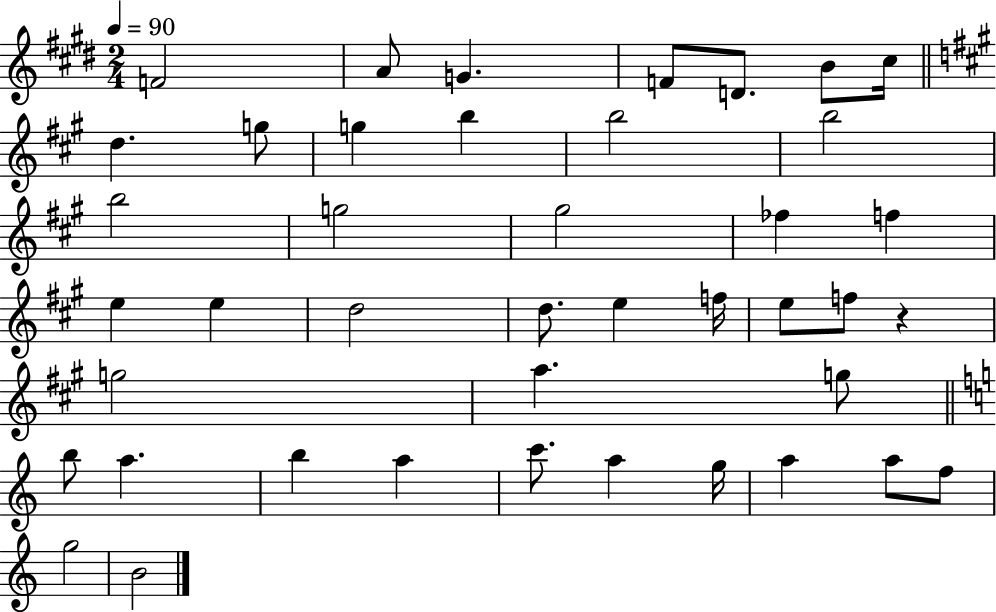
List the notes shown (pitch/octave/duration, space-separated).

F4/h A4/e G4/q. F4/e D4/e. B4/e C#5/s D5/q. G5/e G5/q B5/q B5/h B5/h B5/h G5/h G#5/h Fb5/q F5/q E5/q E5/q D5/h D5/e. E5/q F5/s E5/e F5/e R/q G5/h A5/q. G5/e B5/e A5/q. B5/q A5/q C6/e. A5/q G5/s A5/q A5/e F5/e G5/h B4/h